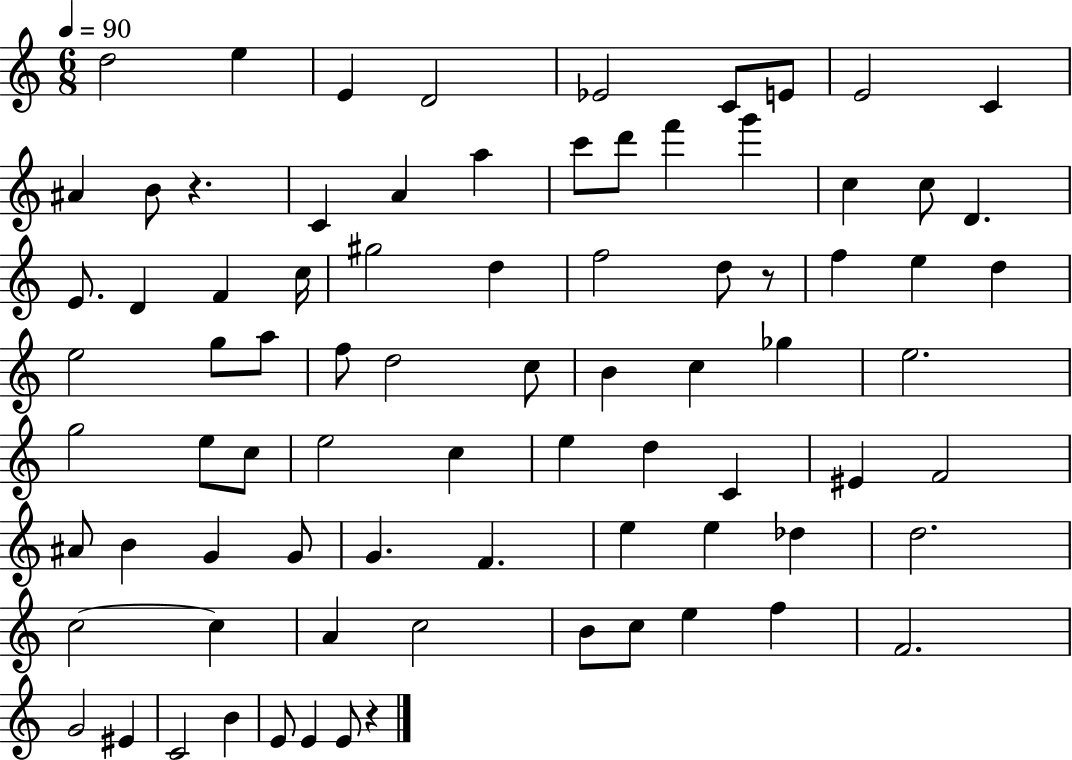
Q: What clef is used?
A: treble